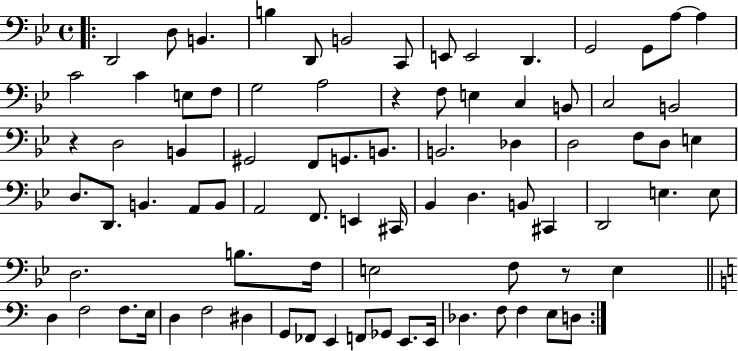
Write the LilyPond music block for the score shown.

{
  \clef bass
  \time 4/4
  \defaultTimeSignature
  \key bes \major
  \repeat volta 2 { \bar ".|:" d,2 d8 b,4. | b4 d,8 b,2 c,8 | e,8 e,2 d,4. | g,2 g,8 a8~ a4 | \break c'2 c'4 e8 f8 | g2 a2 | r4 f8 e4 c4 b,8 | c2 b,2 | \break r4 d2 b,4 | gis,2 f,8 g,8. b,8. | b,2. des4 | d2 f8 d8 e4 | \break d8. d,8. b,4. a,8 b,8 | a,2 f,8. e,4 cis,16 | bes,4 d4. b,8 cis,4 | d,2 e4. e8 | \break d2. b8. f16 | e2 f8 r8 e4 | \bar "||" \break \key c \major d4 f2 f8. e16 | d4 f2 dis4 | g,8 fes,8 e,4 f,8 ges,8 e,8. e,16 | des4. f8 f4 e8 d8 | \break }
}